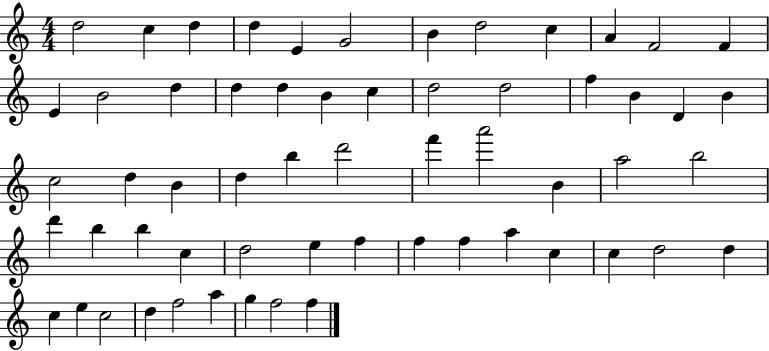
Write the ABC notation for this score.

X:1
T:
M:4/4
L:1/8
K:C
d4 c2 d2 | d2 E2 G4 | B2 d4 c2 | A2 F4 F2 |
E2 B4 d2 | d2 d2 B2 c2 | d4 d4 | f2 B2 D2 B2 |
c4 d2 B2 | d2 b2 d'4 | f'2 a'4 B2 | a4 b4 |
d'2 b2 b2 c2 | d4 e2 f2 | f2 f2 a2 c2 | c2 d4 d2 |
c2 e2 c4 | d2 f4 a2 | g2 f4 f2 |]